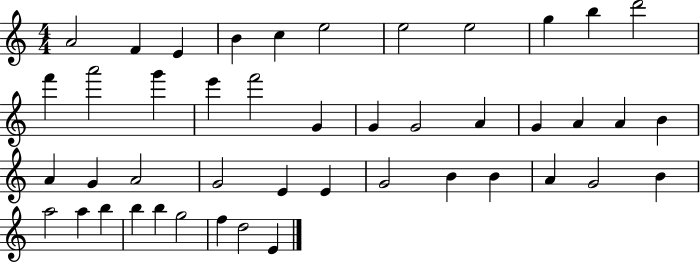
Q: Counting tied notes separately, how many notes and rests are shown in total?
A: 45